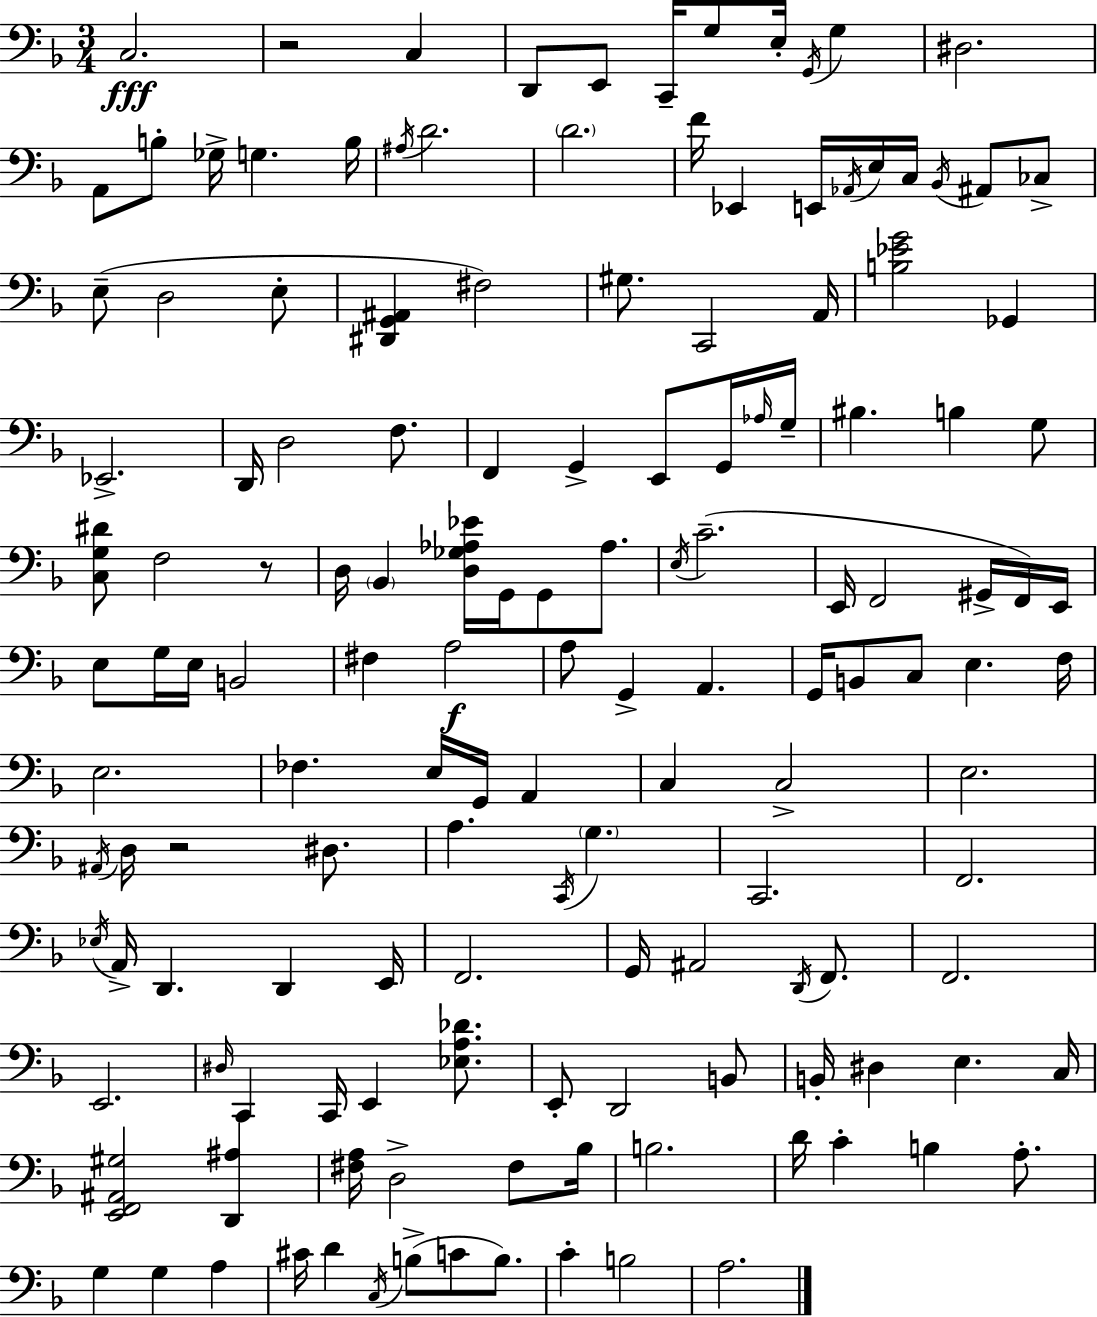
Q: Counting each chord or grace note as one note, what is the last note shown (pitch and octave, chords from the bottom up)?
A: A3